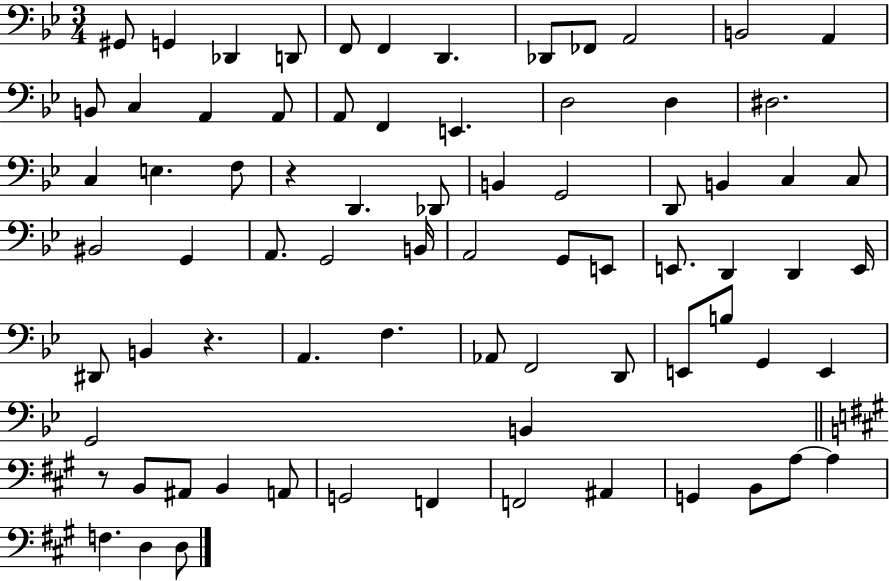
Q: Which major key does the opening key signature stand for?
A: Bb major